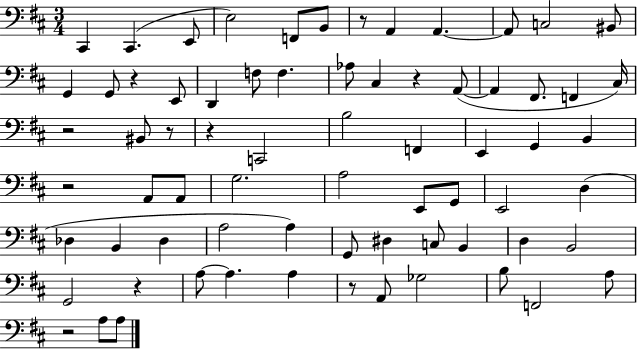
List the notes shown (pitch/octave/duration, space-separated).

C#2/q C#2/q. E2/e E3/h F2/e B2/e R/e A2/q A2/q. A2/e C3/h B#2/e G2/q G2/e R/q E2/e D2/q F3/e F3/q. Ab3/e C#3/q R/q A2/e A2/q F#2/e. F2/q C#3/s R/h B#2/e R/e R/q C2/h B3/h F2/q E2/q G2/q B2/q R/h A2/e A2/e G3/h. A3/h E2/e G2/e E2/h D3/q Db3/q B2/q Db3/q A3/h A3/q G2/e D#3/q C3/e B2/q D3/q B2/h G2/h R/q A3/e A3/q. A3/q R/e A2/e Gb3/h B3/e F2/h A3/e R/h A3/e A3/e